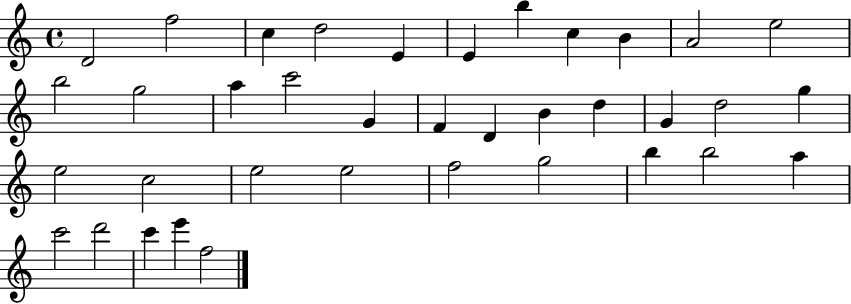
{
  \clef treble
  \time 4/4
  \defaultTimeSignature
  \key c \major
  d'2 f''2 | c''4 d''2 e'4 | e'4 b''4 c''4 b'4 | a'2 e''2 | \break b''2 g''2 | a''4 c'''2 g'4 | f'4 d'4 b'4 d''4 | g'4 d''2 g''4 | \break e''2 c''2 | e''2 e''2 | f''2 g''2 | b''4 b''2 a''4 | \break c'''2 d'''2 | c'''4 e'''4 f''2 | \bar "|."
}